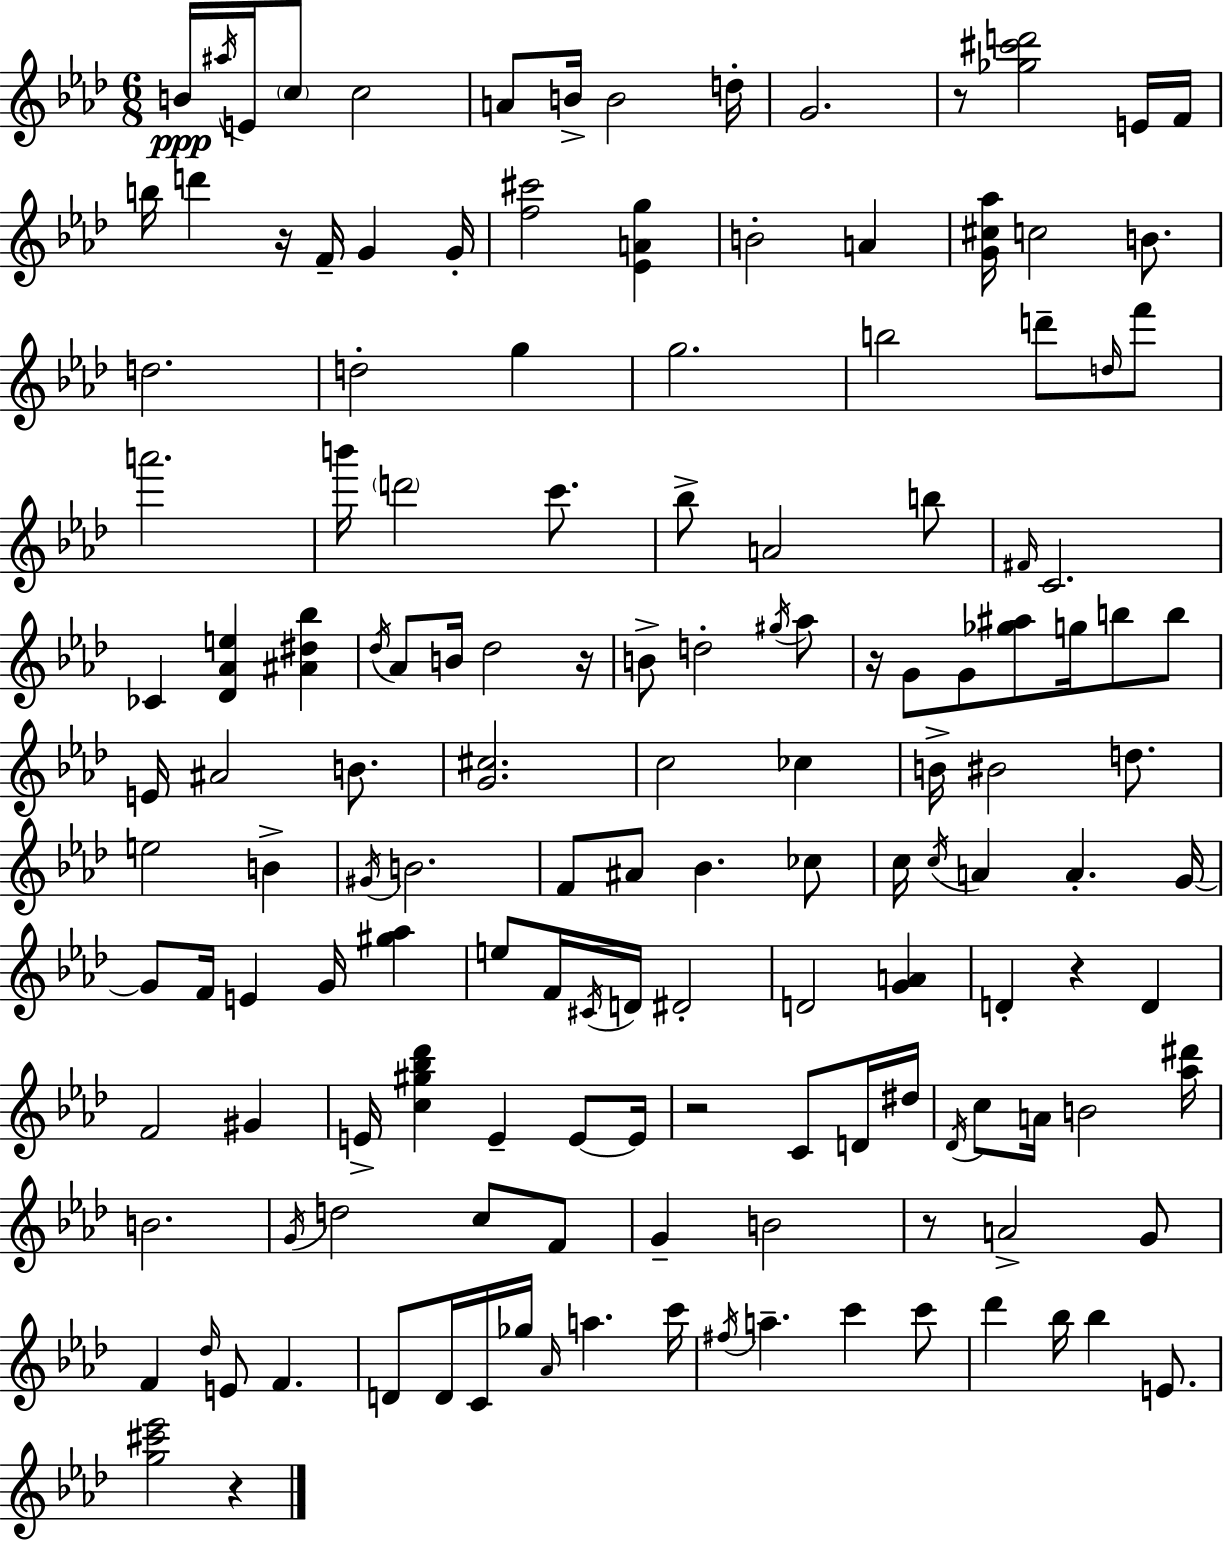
B4/s {A#5/s} E4/s C5/e C5/h A4/e B4/s B4/h D5/s G4/h. R/e [Gb5,C#6,D6]/h E4/s F4/s B5/s D6/q R/s F4/s G4/q G4/s [F5,C#6]/h [Eb4,A4,G5]/q B4/h A4/q [G4,C#5,Ab5]/s C5/h B4/e. D5/h. D5/h G5/q G5/h. B5/h D6/e {D5/s} F6/e A6/h. B6/s D6/h C6/e. Bb5/e A4/h B5/e {F#4/s} C4/h. Cb4/q [Db4,Ab4,E5]/q [A#4,D#5,Bb5]/q {Db5/s} Ab4/e B4/s Db5/h R/s B4/e D5/h {G#5/s} Ab5/e R/s G4/e G4/e [Gb5,A#5]/e G5/s B5/e B5/e E4/s A#4/h B4/e. [G4,C#5]/h. C5/h Cb5/q B4/s B#4/h D5/e. E5/h B4/q {G#4/s} B4/h. F4/e A#4/e Bb4/q. Cb5/e C5/s {C5/s} A4/q A4/q. G4/s G4/e F4/s E4/q G4/s [G#5,Ab5]/q E5/e F4/s {C#4/s} D4/s D#4/h D4/h [G4,A4]/q D4/q R/q D4/q F4/h G#4/q E4/s [C5,G#5,Bb5,Db6]/q E4/q E4/e E4/s R/h C4/e D4/s D#5/s {Db4/s} C5/e A4/s B4/h [Ab5,D#6]/s B4/h. {G4/s} D5/h C5/e F4/e G4/q B4/h R/e A4/h G4/e F4/q {Db5/s} E4/e F4/q. D4/e D4/s C4/s Gb5/s {Ab4/s} A5/q. C6/s {F#5/s} A5/q. C6/q C6/e Db6/q Bb5/s Bb5/q E4/e. [G5,C#6,Eb6]/h R/q